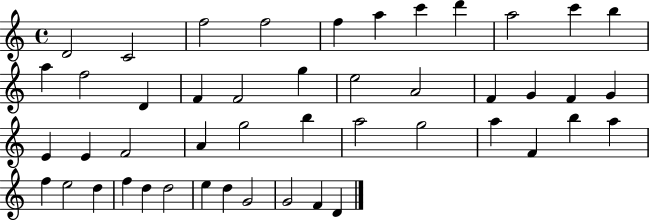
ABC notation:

X:1
T:
M:C
L:1/8
K:C
D4 C4 | f4 f4 | f2 a2 c'2 d'2 | a4 c'2 b2 |
a2 f4 D2 | F2 F4 g2 | e4 A4 | F2 G2 F2 G2 |
E2 E2 F4 | A2 g4 b2 | a4 g4 | a2 F2 b2 a2 |
f2 e4 d2 | f2 d2 d4 | e2 d2 G4 | G4 F2 D2 |]